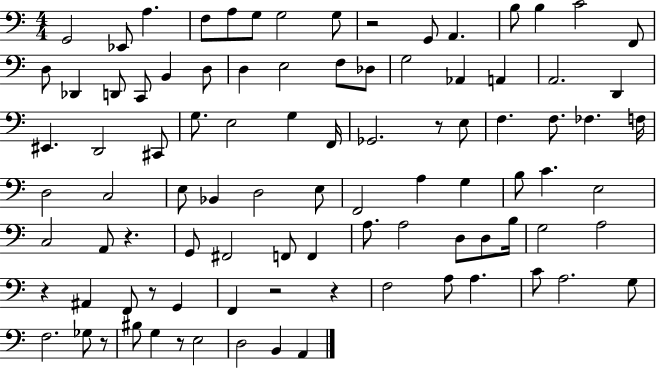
X:1
T:
M:4/4
L:1/8
K:C clef=bass
G,,4 _E,, A,3 | F, A, G, G,4 G, | z4 G,, A,,3 | B, B,2 C4 F,, |
D, _D,,2 =D,, C,, B,,2 =D, | D,2 E,4 F, _D, | G,4 _A,,2 =A,,2 | A,,6 D,,2 |
^E,,3 D,,4 ^C,, | G,3/2 E,4 G,2 F,,/2 | _G,,6 z E, | F,3 F,3/2 _F,3 =F,/2 |
D,4 C,4 | E, _B,,2 D,4 E, | F,,4 A,2 G,2 | B, C3 E,4 |
C,4 A,, z3 | G,, ^F,,4 =F,, =F,,2 | A,3/2 A,4 D, D, B,/2 | G,4 A,4 |
z2 ^A,,2 F,, z G,,2 | F,,2 z4 z2 | F,4 A, A,3 | C A,6 G, |
F,6 _G, z | ^B, G,2 z E,4 | D,4 B,,2 A,,2 |]